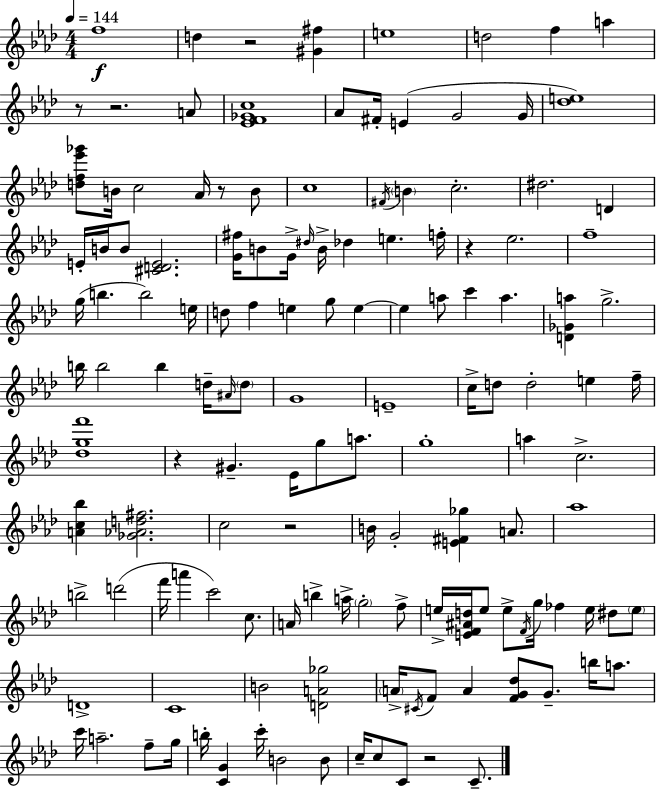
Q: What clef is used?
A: treble